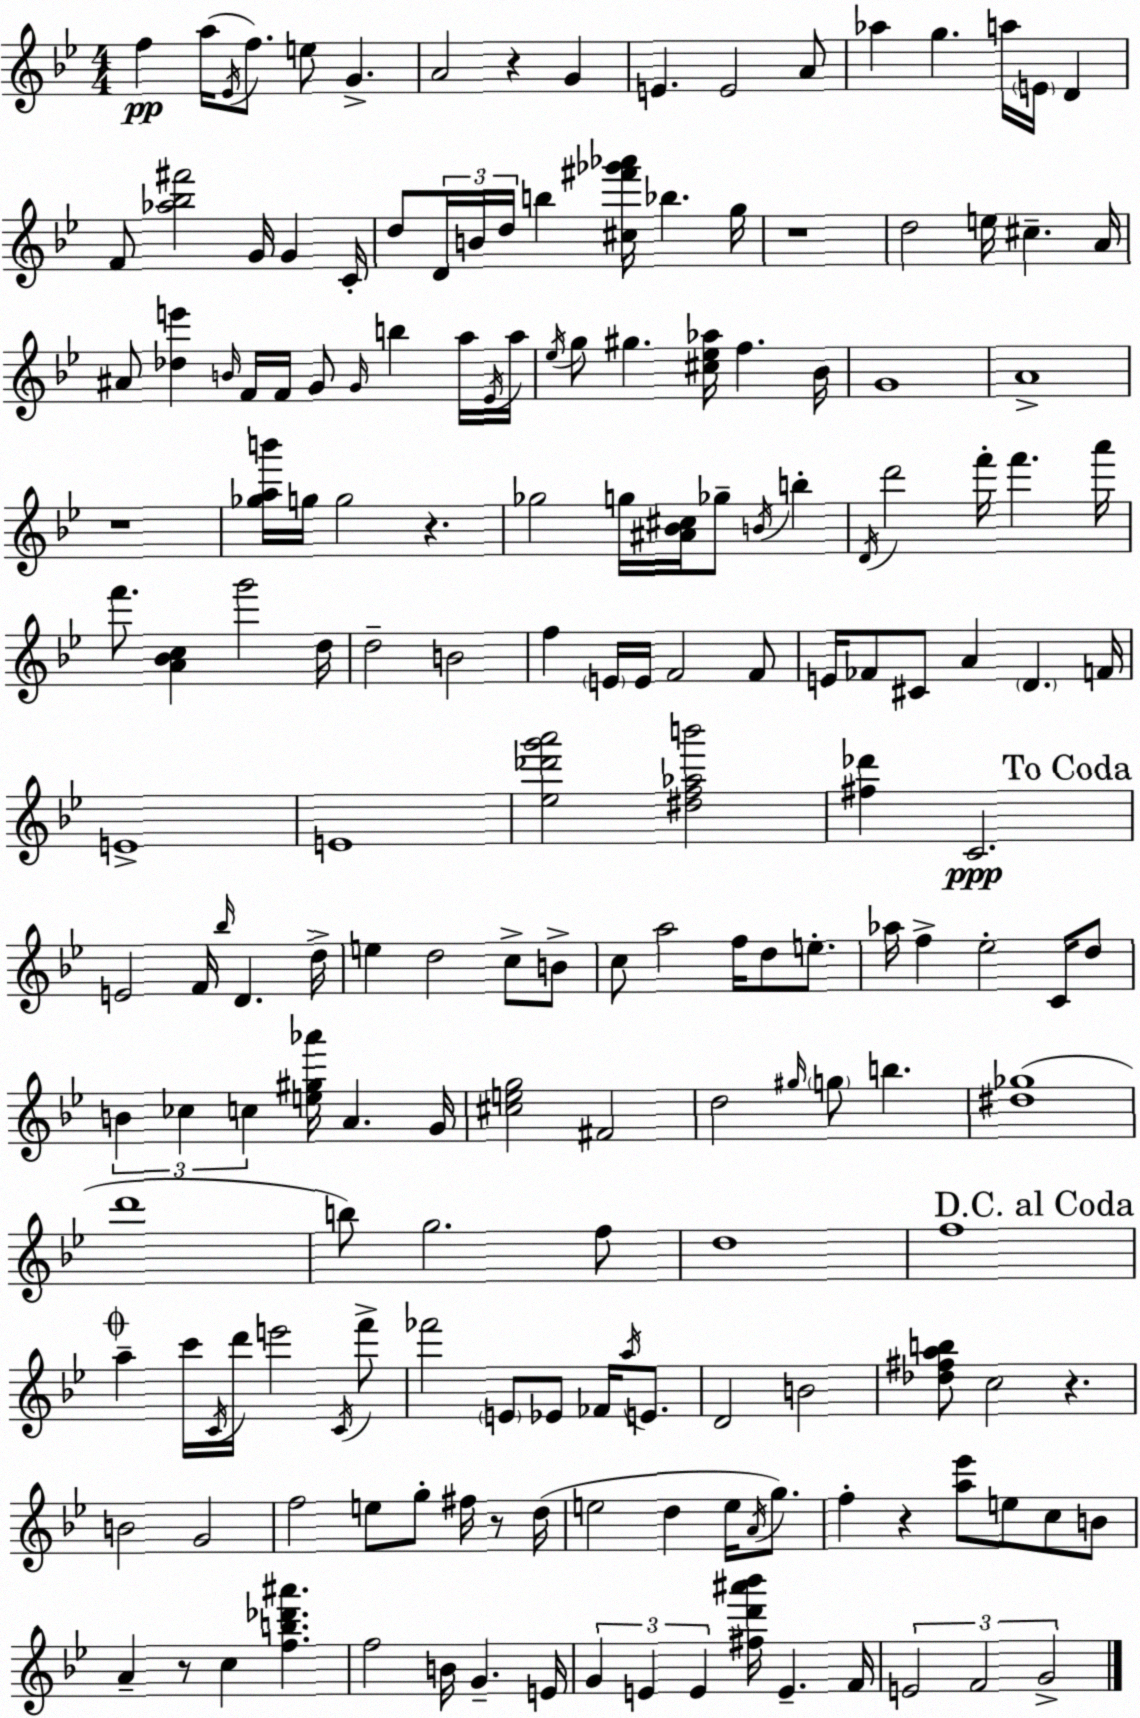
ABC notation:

X:1
T:
M:4/4
L:1/8
K:Bb
!pp!f2 (a/2 {/E/2} f3/2) =e !accent!G3 | A4 z2 G2 | =E3 =E4 A | _a2 g3 =a/2 =E/2 D2 |
F [_ab^f']4 G/2 G2 .C/2 | d (3D/2 =B/2 d/2 =b2 [^c^f'_g'_a']/2 _b3 =g/2 | z8 | d4 =e/2 !tenuto!^c3 A/2 |
^A [_d=e']2 {=B/2} F/2 F/2 G {G/2} =b2 =a/2 {/_E/2} =a/2 | {/e/2} g ^g3 [^ce_a]/2 f3 B/2 | G8 | !accent!A8 |
z8 | [_ga=b']/2 =g/2 =g4 z3 | _g4 =g/2 [^AB^c]/2 !tenuto!_g {/=B/2} .=b2 | {/D/2} d'4 .f'/2 f'3 a'/2 |
f'3/2 [ABc]2 g'4 d/2 | !tenuto!d4 =B4 | f2 =E/2 =E/2 F4 F | =E/2 _F ^C A2 D3 =F/2 |
!accent!=E8 | =E8 | [e_d'g'a']4 [^df_a=b']4 | [^f_d']2 !ppp!C6 "^To Coda"|
=E4 F/2 {b/2} D3 !accent!d/2 | =e2 d4 !accent!c !accent!=B | c a4 f/2 d .=e3/2 | _a/2 !accent!f2 .e4 C/2 d |
(3=B2 _c2 =c2 [=e^g_a']/2 =A3 =G/2 | [^c=eg]4 ^F4 | d4 {^g/2} =g =b3 | ([^d_g]8 |
d'8 | =b) g6 f | d8 | f8 "^D.C. al Coda"|
!coda!!tenuto!a2 c'/2 {/C/2} d'/2 =e'4 {/C/2} !accent!f' | _f'4 =E _E _F/2 {/a/2} =E3/2 | D4 =B4 | [_d^fa=b] c4 z3 |
=B4 G4 | f4 =e .g ^f/2 z (d/2 | =e4 d2 =e/2 {/A/2} g3/2) | .f2 z2 [ae'] =e c =B |
!tenuto!A2 z c2 [f=b_d'^a']3 | f4 =B/2 !tenuto!G3 =E/2 | (3G2 =E2 =E2 [^fd'^a'b']/2 !tenuto!=E3 =F/2 | (3=E4 F4 !accent!G4 |]